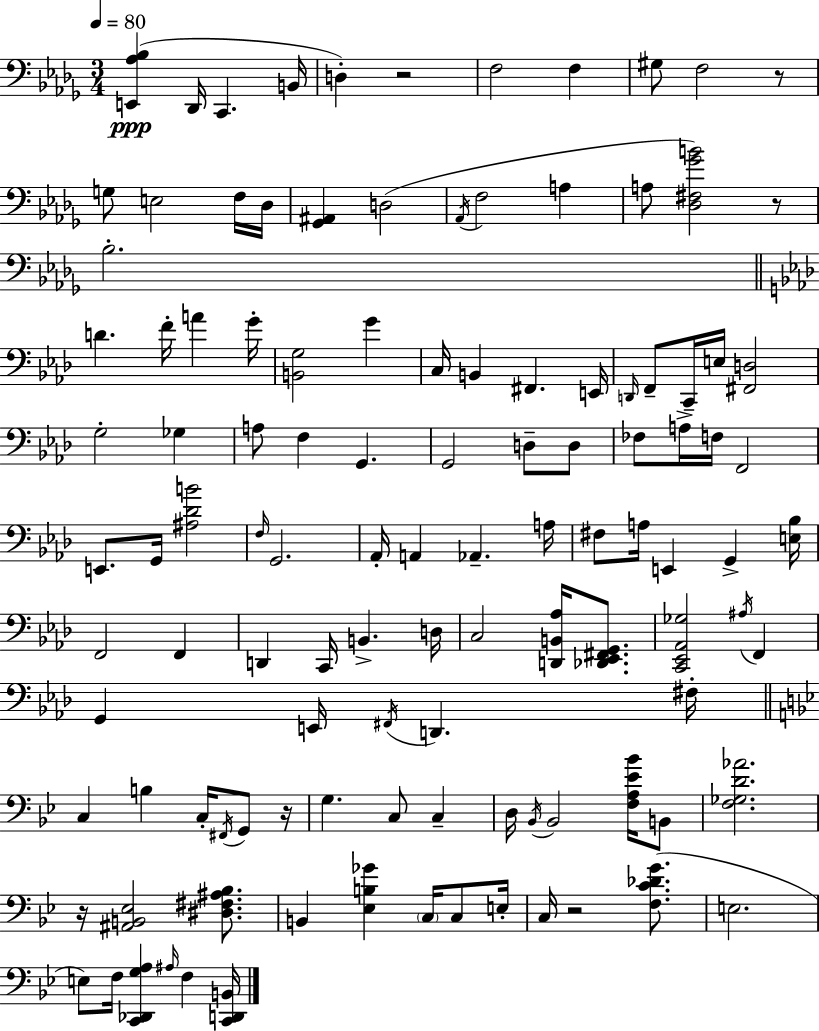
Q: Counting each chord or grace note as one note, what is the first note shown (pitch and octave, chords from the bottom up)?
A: [E2,Ab3,Bb3]